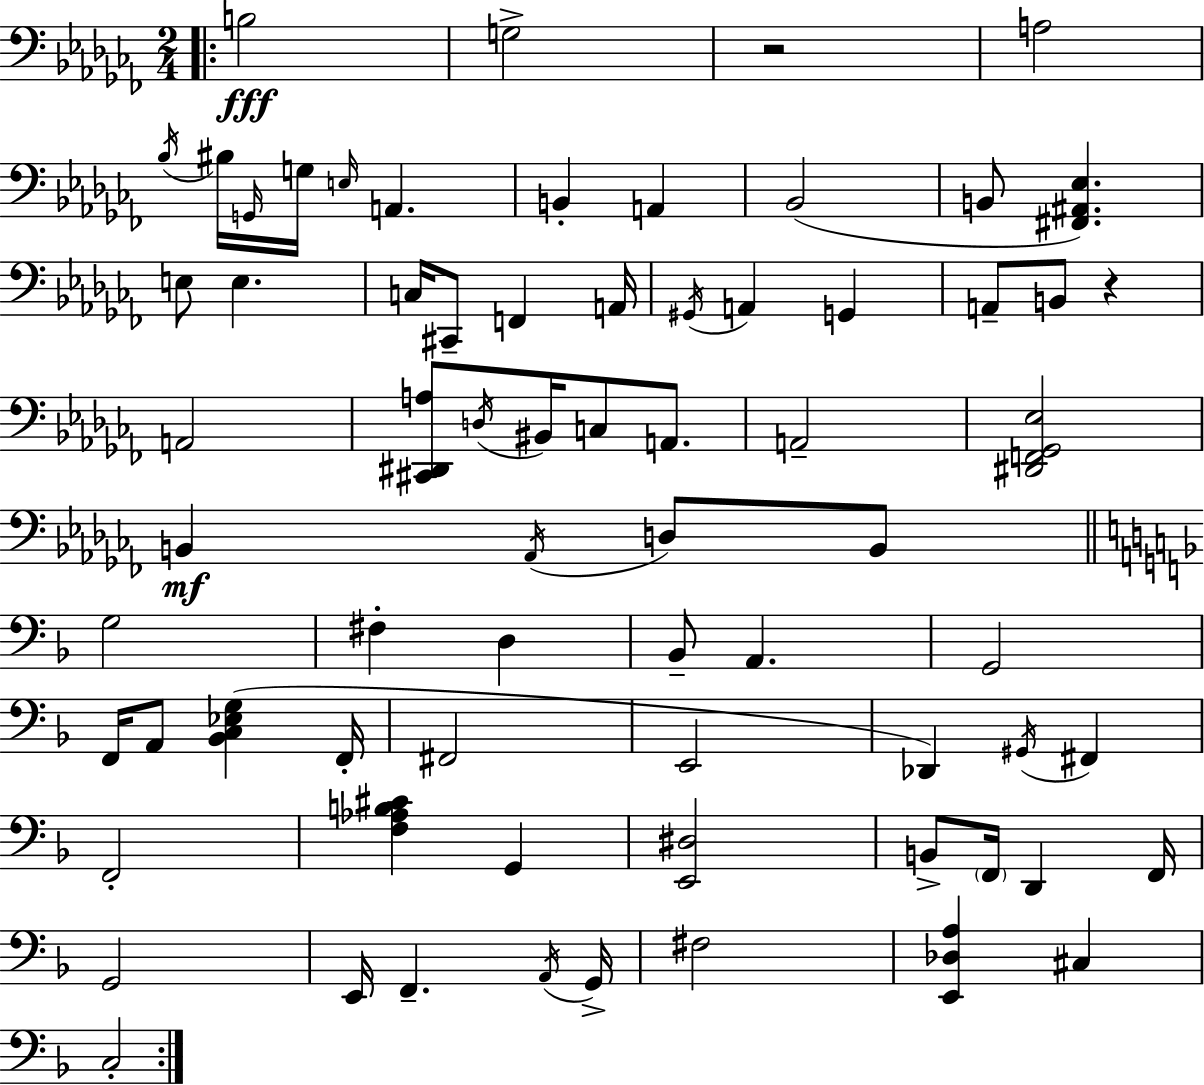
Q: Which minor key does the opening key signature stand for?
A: Ab minor